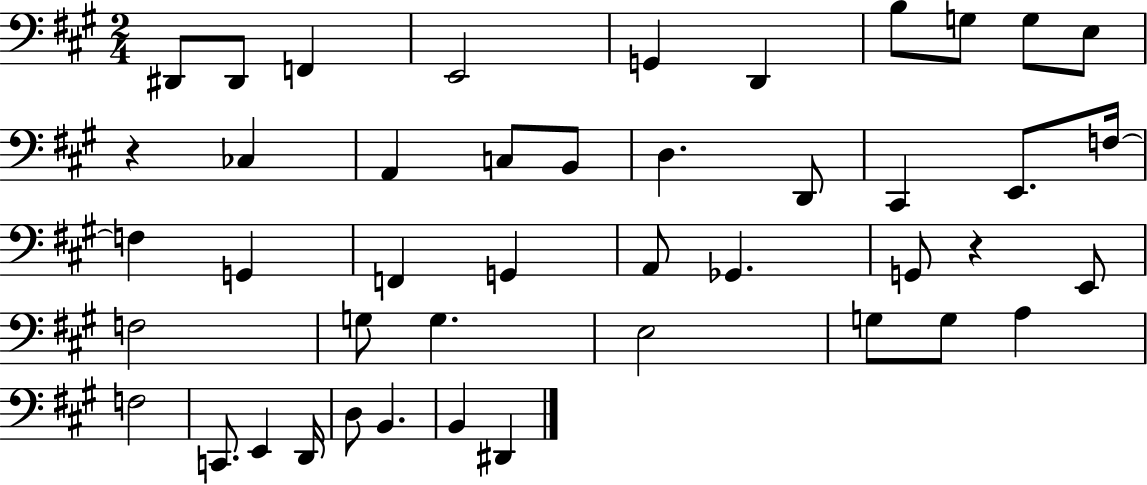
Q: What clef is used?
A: bass